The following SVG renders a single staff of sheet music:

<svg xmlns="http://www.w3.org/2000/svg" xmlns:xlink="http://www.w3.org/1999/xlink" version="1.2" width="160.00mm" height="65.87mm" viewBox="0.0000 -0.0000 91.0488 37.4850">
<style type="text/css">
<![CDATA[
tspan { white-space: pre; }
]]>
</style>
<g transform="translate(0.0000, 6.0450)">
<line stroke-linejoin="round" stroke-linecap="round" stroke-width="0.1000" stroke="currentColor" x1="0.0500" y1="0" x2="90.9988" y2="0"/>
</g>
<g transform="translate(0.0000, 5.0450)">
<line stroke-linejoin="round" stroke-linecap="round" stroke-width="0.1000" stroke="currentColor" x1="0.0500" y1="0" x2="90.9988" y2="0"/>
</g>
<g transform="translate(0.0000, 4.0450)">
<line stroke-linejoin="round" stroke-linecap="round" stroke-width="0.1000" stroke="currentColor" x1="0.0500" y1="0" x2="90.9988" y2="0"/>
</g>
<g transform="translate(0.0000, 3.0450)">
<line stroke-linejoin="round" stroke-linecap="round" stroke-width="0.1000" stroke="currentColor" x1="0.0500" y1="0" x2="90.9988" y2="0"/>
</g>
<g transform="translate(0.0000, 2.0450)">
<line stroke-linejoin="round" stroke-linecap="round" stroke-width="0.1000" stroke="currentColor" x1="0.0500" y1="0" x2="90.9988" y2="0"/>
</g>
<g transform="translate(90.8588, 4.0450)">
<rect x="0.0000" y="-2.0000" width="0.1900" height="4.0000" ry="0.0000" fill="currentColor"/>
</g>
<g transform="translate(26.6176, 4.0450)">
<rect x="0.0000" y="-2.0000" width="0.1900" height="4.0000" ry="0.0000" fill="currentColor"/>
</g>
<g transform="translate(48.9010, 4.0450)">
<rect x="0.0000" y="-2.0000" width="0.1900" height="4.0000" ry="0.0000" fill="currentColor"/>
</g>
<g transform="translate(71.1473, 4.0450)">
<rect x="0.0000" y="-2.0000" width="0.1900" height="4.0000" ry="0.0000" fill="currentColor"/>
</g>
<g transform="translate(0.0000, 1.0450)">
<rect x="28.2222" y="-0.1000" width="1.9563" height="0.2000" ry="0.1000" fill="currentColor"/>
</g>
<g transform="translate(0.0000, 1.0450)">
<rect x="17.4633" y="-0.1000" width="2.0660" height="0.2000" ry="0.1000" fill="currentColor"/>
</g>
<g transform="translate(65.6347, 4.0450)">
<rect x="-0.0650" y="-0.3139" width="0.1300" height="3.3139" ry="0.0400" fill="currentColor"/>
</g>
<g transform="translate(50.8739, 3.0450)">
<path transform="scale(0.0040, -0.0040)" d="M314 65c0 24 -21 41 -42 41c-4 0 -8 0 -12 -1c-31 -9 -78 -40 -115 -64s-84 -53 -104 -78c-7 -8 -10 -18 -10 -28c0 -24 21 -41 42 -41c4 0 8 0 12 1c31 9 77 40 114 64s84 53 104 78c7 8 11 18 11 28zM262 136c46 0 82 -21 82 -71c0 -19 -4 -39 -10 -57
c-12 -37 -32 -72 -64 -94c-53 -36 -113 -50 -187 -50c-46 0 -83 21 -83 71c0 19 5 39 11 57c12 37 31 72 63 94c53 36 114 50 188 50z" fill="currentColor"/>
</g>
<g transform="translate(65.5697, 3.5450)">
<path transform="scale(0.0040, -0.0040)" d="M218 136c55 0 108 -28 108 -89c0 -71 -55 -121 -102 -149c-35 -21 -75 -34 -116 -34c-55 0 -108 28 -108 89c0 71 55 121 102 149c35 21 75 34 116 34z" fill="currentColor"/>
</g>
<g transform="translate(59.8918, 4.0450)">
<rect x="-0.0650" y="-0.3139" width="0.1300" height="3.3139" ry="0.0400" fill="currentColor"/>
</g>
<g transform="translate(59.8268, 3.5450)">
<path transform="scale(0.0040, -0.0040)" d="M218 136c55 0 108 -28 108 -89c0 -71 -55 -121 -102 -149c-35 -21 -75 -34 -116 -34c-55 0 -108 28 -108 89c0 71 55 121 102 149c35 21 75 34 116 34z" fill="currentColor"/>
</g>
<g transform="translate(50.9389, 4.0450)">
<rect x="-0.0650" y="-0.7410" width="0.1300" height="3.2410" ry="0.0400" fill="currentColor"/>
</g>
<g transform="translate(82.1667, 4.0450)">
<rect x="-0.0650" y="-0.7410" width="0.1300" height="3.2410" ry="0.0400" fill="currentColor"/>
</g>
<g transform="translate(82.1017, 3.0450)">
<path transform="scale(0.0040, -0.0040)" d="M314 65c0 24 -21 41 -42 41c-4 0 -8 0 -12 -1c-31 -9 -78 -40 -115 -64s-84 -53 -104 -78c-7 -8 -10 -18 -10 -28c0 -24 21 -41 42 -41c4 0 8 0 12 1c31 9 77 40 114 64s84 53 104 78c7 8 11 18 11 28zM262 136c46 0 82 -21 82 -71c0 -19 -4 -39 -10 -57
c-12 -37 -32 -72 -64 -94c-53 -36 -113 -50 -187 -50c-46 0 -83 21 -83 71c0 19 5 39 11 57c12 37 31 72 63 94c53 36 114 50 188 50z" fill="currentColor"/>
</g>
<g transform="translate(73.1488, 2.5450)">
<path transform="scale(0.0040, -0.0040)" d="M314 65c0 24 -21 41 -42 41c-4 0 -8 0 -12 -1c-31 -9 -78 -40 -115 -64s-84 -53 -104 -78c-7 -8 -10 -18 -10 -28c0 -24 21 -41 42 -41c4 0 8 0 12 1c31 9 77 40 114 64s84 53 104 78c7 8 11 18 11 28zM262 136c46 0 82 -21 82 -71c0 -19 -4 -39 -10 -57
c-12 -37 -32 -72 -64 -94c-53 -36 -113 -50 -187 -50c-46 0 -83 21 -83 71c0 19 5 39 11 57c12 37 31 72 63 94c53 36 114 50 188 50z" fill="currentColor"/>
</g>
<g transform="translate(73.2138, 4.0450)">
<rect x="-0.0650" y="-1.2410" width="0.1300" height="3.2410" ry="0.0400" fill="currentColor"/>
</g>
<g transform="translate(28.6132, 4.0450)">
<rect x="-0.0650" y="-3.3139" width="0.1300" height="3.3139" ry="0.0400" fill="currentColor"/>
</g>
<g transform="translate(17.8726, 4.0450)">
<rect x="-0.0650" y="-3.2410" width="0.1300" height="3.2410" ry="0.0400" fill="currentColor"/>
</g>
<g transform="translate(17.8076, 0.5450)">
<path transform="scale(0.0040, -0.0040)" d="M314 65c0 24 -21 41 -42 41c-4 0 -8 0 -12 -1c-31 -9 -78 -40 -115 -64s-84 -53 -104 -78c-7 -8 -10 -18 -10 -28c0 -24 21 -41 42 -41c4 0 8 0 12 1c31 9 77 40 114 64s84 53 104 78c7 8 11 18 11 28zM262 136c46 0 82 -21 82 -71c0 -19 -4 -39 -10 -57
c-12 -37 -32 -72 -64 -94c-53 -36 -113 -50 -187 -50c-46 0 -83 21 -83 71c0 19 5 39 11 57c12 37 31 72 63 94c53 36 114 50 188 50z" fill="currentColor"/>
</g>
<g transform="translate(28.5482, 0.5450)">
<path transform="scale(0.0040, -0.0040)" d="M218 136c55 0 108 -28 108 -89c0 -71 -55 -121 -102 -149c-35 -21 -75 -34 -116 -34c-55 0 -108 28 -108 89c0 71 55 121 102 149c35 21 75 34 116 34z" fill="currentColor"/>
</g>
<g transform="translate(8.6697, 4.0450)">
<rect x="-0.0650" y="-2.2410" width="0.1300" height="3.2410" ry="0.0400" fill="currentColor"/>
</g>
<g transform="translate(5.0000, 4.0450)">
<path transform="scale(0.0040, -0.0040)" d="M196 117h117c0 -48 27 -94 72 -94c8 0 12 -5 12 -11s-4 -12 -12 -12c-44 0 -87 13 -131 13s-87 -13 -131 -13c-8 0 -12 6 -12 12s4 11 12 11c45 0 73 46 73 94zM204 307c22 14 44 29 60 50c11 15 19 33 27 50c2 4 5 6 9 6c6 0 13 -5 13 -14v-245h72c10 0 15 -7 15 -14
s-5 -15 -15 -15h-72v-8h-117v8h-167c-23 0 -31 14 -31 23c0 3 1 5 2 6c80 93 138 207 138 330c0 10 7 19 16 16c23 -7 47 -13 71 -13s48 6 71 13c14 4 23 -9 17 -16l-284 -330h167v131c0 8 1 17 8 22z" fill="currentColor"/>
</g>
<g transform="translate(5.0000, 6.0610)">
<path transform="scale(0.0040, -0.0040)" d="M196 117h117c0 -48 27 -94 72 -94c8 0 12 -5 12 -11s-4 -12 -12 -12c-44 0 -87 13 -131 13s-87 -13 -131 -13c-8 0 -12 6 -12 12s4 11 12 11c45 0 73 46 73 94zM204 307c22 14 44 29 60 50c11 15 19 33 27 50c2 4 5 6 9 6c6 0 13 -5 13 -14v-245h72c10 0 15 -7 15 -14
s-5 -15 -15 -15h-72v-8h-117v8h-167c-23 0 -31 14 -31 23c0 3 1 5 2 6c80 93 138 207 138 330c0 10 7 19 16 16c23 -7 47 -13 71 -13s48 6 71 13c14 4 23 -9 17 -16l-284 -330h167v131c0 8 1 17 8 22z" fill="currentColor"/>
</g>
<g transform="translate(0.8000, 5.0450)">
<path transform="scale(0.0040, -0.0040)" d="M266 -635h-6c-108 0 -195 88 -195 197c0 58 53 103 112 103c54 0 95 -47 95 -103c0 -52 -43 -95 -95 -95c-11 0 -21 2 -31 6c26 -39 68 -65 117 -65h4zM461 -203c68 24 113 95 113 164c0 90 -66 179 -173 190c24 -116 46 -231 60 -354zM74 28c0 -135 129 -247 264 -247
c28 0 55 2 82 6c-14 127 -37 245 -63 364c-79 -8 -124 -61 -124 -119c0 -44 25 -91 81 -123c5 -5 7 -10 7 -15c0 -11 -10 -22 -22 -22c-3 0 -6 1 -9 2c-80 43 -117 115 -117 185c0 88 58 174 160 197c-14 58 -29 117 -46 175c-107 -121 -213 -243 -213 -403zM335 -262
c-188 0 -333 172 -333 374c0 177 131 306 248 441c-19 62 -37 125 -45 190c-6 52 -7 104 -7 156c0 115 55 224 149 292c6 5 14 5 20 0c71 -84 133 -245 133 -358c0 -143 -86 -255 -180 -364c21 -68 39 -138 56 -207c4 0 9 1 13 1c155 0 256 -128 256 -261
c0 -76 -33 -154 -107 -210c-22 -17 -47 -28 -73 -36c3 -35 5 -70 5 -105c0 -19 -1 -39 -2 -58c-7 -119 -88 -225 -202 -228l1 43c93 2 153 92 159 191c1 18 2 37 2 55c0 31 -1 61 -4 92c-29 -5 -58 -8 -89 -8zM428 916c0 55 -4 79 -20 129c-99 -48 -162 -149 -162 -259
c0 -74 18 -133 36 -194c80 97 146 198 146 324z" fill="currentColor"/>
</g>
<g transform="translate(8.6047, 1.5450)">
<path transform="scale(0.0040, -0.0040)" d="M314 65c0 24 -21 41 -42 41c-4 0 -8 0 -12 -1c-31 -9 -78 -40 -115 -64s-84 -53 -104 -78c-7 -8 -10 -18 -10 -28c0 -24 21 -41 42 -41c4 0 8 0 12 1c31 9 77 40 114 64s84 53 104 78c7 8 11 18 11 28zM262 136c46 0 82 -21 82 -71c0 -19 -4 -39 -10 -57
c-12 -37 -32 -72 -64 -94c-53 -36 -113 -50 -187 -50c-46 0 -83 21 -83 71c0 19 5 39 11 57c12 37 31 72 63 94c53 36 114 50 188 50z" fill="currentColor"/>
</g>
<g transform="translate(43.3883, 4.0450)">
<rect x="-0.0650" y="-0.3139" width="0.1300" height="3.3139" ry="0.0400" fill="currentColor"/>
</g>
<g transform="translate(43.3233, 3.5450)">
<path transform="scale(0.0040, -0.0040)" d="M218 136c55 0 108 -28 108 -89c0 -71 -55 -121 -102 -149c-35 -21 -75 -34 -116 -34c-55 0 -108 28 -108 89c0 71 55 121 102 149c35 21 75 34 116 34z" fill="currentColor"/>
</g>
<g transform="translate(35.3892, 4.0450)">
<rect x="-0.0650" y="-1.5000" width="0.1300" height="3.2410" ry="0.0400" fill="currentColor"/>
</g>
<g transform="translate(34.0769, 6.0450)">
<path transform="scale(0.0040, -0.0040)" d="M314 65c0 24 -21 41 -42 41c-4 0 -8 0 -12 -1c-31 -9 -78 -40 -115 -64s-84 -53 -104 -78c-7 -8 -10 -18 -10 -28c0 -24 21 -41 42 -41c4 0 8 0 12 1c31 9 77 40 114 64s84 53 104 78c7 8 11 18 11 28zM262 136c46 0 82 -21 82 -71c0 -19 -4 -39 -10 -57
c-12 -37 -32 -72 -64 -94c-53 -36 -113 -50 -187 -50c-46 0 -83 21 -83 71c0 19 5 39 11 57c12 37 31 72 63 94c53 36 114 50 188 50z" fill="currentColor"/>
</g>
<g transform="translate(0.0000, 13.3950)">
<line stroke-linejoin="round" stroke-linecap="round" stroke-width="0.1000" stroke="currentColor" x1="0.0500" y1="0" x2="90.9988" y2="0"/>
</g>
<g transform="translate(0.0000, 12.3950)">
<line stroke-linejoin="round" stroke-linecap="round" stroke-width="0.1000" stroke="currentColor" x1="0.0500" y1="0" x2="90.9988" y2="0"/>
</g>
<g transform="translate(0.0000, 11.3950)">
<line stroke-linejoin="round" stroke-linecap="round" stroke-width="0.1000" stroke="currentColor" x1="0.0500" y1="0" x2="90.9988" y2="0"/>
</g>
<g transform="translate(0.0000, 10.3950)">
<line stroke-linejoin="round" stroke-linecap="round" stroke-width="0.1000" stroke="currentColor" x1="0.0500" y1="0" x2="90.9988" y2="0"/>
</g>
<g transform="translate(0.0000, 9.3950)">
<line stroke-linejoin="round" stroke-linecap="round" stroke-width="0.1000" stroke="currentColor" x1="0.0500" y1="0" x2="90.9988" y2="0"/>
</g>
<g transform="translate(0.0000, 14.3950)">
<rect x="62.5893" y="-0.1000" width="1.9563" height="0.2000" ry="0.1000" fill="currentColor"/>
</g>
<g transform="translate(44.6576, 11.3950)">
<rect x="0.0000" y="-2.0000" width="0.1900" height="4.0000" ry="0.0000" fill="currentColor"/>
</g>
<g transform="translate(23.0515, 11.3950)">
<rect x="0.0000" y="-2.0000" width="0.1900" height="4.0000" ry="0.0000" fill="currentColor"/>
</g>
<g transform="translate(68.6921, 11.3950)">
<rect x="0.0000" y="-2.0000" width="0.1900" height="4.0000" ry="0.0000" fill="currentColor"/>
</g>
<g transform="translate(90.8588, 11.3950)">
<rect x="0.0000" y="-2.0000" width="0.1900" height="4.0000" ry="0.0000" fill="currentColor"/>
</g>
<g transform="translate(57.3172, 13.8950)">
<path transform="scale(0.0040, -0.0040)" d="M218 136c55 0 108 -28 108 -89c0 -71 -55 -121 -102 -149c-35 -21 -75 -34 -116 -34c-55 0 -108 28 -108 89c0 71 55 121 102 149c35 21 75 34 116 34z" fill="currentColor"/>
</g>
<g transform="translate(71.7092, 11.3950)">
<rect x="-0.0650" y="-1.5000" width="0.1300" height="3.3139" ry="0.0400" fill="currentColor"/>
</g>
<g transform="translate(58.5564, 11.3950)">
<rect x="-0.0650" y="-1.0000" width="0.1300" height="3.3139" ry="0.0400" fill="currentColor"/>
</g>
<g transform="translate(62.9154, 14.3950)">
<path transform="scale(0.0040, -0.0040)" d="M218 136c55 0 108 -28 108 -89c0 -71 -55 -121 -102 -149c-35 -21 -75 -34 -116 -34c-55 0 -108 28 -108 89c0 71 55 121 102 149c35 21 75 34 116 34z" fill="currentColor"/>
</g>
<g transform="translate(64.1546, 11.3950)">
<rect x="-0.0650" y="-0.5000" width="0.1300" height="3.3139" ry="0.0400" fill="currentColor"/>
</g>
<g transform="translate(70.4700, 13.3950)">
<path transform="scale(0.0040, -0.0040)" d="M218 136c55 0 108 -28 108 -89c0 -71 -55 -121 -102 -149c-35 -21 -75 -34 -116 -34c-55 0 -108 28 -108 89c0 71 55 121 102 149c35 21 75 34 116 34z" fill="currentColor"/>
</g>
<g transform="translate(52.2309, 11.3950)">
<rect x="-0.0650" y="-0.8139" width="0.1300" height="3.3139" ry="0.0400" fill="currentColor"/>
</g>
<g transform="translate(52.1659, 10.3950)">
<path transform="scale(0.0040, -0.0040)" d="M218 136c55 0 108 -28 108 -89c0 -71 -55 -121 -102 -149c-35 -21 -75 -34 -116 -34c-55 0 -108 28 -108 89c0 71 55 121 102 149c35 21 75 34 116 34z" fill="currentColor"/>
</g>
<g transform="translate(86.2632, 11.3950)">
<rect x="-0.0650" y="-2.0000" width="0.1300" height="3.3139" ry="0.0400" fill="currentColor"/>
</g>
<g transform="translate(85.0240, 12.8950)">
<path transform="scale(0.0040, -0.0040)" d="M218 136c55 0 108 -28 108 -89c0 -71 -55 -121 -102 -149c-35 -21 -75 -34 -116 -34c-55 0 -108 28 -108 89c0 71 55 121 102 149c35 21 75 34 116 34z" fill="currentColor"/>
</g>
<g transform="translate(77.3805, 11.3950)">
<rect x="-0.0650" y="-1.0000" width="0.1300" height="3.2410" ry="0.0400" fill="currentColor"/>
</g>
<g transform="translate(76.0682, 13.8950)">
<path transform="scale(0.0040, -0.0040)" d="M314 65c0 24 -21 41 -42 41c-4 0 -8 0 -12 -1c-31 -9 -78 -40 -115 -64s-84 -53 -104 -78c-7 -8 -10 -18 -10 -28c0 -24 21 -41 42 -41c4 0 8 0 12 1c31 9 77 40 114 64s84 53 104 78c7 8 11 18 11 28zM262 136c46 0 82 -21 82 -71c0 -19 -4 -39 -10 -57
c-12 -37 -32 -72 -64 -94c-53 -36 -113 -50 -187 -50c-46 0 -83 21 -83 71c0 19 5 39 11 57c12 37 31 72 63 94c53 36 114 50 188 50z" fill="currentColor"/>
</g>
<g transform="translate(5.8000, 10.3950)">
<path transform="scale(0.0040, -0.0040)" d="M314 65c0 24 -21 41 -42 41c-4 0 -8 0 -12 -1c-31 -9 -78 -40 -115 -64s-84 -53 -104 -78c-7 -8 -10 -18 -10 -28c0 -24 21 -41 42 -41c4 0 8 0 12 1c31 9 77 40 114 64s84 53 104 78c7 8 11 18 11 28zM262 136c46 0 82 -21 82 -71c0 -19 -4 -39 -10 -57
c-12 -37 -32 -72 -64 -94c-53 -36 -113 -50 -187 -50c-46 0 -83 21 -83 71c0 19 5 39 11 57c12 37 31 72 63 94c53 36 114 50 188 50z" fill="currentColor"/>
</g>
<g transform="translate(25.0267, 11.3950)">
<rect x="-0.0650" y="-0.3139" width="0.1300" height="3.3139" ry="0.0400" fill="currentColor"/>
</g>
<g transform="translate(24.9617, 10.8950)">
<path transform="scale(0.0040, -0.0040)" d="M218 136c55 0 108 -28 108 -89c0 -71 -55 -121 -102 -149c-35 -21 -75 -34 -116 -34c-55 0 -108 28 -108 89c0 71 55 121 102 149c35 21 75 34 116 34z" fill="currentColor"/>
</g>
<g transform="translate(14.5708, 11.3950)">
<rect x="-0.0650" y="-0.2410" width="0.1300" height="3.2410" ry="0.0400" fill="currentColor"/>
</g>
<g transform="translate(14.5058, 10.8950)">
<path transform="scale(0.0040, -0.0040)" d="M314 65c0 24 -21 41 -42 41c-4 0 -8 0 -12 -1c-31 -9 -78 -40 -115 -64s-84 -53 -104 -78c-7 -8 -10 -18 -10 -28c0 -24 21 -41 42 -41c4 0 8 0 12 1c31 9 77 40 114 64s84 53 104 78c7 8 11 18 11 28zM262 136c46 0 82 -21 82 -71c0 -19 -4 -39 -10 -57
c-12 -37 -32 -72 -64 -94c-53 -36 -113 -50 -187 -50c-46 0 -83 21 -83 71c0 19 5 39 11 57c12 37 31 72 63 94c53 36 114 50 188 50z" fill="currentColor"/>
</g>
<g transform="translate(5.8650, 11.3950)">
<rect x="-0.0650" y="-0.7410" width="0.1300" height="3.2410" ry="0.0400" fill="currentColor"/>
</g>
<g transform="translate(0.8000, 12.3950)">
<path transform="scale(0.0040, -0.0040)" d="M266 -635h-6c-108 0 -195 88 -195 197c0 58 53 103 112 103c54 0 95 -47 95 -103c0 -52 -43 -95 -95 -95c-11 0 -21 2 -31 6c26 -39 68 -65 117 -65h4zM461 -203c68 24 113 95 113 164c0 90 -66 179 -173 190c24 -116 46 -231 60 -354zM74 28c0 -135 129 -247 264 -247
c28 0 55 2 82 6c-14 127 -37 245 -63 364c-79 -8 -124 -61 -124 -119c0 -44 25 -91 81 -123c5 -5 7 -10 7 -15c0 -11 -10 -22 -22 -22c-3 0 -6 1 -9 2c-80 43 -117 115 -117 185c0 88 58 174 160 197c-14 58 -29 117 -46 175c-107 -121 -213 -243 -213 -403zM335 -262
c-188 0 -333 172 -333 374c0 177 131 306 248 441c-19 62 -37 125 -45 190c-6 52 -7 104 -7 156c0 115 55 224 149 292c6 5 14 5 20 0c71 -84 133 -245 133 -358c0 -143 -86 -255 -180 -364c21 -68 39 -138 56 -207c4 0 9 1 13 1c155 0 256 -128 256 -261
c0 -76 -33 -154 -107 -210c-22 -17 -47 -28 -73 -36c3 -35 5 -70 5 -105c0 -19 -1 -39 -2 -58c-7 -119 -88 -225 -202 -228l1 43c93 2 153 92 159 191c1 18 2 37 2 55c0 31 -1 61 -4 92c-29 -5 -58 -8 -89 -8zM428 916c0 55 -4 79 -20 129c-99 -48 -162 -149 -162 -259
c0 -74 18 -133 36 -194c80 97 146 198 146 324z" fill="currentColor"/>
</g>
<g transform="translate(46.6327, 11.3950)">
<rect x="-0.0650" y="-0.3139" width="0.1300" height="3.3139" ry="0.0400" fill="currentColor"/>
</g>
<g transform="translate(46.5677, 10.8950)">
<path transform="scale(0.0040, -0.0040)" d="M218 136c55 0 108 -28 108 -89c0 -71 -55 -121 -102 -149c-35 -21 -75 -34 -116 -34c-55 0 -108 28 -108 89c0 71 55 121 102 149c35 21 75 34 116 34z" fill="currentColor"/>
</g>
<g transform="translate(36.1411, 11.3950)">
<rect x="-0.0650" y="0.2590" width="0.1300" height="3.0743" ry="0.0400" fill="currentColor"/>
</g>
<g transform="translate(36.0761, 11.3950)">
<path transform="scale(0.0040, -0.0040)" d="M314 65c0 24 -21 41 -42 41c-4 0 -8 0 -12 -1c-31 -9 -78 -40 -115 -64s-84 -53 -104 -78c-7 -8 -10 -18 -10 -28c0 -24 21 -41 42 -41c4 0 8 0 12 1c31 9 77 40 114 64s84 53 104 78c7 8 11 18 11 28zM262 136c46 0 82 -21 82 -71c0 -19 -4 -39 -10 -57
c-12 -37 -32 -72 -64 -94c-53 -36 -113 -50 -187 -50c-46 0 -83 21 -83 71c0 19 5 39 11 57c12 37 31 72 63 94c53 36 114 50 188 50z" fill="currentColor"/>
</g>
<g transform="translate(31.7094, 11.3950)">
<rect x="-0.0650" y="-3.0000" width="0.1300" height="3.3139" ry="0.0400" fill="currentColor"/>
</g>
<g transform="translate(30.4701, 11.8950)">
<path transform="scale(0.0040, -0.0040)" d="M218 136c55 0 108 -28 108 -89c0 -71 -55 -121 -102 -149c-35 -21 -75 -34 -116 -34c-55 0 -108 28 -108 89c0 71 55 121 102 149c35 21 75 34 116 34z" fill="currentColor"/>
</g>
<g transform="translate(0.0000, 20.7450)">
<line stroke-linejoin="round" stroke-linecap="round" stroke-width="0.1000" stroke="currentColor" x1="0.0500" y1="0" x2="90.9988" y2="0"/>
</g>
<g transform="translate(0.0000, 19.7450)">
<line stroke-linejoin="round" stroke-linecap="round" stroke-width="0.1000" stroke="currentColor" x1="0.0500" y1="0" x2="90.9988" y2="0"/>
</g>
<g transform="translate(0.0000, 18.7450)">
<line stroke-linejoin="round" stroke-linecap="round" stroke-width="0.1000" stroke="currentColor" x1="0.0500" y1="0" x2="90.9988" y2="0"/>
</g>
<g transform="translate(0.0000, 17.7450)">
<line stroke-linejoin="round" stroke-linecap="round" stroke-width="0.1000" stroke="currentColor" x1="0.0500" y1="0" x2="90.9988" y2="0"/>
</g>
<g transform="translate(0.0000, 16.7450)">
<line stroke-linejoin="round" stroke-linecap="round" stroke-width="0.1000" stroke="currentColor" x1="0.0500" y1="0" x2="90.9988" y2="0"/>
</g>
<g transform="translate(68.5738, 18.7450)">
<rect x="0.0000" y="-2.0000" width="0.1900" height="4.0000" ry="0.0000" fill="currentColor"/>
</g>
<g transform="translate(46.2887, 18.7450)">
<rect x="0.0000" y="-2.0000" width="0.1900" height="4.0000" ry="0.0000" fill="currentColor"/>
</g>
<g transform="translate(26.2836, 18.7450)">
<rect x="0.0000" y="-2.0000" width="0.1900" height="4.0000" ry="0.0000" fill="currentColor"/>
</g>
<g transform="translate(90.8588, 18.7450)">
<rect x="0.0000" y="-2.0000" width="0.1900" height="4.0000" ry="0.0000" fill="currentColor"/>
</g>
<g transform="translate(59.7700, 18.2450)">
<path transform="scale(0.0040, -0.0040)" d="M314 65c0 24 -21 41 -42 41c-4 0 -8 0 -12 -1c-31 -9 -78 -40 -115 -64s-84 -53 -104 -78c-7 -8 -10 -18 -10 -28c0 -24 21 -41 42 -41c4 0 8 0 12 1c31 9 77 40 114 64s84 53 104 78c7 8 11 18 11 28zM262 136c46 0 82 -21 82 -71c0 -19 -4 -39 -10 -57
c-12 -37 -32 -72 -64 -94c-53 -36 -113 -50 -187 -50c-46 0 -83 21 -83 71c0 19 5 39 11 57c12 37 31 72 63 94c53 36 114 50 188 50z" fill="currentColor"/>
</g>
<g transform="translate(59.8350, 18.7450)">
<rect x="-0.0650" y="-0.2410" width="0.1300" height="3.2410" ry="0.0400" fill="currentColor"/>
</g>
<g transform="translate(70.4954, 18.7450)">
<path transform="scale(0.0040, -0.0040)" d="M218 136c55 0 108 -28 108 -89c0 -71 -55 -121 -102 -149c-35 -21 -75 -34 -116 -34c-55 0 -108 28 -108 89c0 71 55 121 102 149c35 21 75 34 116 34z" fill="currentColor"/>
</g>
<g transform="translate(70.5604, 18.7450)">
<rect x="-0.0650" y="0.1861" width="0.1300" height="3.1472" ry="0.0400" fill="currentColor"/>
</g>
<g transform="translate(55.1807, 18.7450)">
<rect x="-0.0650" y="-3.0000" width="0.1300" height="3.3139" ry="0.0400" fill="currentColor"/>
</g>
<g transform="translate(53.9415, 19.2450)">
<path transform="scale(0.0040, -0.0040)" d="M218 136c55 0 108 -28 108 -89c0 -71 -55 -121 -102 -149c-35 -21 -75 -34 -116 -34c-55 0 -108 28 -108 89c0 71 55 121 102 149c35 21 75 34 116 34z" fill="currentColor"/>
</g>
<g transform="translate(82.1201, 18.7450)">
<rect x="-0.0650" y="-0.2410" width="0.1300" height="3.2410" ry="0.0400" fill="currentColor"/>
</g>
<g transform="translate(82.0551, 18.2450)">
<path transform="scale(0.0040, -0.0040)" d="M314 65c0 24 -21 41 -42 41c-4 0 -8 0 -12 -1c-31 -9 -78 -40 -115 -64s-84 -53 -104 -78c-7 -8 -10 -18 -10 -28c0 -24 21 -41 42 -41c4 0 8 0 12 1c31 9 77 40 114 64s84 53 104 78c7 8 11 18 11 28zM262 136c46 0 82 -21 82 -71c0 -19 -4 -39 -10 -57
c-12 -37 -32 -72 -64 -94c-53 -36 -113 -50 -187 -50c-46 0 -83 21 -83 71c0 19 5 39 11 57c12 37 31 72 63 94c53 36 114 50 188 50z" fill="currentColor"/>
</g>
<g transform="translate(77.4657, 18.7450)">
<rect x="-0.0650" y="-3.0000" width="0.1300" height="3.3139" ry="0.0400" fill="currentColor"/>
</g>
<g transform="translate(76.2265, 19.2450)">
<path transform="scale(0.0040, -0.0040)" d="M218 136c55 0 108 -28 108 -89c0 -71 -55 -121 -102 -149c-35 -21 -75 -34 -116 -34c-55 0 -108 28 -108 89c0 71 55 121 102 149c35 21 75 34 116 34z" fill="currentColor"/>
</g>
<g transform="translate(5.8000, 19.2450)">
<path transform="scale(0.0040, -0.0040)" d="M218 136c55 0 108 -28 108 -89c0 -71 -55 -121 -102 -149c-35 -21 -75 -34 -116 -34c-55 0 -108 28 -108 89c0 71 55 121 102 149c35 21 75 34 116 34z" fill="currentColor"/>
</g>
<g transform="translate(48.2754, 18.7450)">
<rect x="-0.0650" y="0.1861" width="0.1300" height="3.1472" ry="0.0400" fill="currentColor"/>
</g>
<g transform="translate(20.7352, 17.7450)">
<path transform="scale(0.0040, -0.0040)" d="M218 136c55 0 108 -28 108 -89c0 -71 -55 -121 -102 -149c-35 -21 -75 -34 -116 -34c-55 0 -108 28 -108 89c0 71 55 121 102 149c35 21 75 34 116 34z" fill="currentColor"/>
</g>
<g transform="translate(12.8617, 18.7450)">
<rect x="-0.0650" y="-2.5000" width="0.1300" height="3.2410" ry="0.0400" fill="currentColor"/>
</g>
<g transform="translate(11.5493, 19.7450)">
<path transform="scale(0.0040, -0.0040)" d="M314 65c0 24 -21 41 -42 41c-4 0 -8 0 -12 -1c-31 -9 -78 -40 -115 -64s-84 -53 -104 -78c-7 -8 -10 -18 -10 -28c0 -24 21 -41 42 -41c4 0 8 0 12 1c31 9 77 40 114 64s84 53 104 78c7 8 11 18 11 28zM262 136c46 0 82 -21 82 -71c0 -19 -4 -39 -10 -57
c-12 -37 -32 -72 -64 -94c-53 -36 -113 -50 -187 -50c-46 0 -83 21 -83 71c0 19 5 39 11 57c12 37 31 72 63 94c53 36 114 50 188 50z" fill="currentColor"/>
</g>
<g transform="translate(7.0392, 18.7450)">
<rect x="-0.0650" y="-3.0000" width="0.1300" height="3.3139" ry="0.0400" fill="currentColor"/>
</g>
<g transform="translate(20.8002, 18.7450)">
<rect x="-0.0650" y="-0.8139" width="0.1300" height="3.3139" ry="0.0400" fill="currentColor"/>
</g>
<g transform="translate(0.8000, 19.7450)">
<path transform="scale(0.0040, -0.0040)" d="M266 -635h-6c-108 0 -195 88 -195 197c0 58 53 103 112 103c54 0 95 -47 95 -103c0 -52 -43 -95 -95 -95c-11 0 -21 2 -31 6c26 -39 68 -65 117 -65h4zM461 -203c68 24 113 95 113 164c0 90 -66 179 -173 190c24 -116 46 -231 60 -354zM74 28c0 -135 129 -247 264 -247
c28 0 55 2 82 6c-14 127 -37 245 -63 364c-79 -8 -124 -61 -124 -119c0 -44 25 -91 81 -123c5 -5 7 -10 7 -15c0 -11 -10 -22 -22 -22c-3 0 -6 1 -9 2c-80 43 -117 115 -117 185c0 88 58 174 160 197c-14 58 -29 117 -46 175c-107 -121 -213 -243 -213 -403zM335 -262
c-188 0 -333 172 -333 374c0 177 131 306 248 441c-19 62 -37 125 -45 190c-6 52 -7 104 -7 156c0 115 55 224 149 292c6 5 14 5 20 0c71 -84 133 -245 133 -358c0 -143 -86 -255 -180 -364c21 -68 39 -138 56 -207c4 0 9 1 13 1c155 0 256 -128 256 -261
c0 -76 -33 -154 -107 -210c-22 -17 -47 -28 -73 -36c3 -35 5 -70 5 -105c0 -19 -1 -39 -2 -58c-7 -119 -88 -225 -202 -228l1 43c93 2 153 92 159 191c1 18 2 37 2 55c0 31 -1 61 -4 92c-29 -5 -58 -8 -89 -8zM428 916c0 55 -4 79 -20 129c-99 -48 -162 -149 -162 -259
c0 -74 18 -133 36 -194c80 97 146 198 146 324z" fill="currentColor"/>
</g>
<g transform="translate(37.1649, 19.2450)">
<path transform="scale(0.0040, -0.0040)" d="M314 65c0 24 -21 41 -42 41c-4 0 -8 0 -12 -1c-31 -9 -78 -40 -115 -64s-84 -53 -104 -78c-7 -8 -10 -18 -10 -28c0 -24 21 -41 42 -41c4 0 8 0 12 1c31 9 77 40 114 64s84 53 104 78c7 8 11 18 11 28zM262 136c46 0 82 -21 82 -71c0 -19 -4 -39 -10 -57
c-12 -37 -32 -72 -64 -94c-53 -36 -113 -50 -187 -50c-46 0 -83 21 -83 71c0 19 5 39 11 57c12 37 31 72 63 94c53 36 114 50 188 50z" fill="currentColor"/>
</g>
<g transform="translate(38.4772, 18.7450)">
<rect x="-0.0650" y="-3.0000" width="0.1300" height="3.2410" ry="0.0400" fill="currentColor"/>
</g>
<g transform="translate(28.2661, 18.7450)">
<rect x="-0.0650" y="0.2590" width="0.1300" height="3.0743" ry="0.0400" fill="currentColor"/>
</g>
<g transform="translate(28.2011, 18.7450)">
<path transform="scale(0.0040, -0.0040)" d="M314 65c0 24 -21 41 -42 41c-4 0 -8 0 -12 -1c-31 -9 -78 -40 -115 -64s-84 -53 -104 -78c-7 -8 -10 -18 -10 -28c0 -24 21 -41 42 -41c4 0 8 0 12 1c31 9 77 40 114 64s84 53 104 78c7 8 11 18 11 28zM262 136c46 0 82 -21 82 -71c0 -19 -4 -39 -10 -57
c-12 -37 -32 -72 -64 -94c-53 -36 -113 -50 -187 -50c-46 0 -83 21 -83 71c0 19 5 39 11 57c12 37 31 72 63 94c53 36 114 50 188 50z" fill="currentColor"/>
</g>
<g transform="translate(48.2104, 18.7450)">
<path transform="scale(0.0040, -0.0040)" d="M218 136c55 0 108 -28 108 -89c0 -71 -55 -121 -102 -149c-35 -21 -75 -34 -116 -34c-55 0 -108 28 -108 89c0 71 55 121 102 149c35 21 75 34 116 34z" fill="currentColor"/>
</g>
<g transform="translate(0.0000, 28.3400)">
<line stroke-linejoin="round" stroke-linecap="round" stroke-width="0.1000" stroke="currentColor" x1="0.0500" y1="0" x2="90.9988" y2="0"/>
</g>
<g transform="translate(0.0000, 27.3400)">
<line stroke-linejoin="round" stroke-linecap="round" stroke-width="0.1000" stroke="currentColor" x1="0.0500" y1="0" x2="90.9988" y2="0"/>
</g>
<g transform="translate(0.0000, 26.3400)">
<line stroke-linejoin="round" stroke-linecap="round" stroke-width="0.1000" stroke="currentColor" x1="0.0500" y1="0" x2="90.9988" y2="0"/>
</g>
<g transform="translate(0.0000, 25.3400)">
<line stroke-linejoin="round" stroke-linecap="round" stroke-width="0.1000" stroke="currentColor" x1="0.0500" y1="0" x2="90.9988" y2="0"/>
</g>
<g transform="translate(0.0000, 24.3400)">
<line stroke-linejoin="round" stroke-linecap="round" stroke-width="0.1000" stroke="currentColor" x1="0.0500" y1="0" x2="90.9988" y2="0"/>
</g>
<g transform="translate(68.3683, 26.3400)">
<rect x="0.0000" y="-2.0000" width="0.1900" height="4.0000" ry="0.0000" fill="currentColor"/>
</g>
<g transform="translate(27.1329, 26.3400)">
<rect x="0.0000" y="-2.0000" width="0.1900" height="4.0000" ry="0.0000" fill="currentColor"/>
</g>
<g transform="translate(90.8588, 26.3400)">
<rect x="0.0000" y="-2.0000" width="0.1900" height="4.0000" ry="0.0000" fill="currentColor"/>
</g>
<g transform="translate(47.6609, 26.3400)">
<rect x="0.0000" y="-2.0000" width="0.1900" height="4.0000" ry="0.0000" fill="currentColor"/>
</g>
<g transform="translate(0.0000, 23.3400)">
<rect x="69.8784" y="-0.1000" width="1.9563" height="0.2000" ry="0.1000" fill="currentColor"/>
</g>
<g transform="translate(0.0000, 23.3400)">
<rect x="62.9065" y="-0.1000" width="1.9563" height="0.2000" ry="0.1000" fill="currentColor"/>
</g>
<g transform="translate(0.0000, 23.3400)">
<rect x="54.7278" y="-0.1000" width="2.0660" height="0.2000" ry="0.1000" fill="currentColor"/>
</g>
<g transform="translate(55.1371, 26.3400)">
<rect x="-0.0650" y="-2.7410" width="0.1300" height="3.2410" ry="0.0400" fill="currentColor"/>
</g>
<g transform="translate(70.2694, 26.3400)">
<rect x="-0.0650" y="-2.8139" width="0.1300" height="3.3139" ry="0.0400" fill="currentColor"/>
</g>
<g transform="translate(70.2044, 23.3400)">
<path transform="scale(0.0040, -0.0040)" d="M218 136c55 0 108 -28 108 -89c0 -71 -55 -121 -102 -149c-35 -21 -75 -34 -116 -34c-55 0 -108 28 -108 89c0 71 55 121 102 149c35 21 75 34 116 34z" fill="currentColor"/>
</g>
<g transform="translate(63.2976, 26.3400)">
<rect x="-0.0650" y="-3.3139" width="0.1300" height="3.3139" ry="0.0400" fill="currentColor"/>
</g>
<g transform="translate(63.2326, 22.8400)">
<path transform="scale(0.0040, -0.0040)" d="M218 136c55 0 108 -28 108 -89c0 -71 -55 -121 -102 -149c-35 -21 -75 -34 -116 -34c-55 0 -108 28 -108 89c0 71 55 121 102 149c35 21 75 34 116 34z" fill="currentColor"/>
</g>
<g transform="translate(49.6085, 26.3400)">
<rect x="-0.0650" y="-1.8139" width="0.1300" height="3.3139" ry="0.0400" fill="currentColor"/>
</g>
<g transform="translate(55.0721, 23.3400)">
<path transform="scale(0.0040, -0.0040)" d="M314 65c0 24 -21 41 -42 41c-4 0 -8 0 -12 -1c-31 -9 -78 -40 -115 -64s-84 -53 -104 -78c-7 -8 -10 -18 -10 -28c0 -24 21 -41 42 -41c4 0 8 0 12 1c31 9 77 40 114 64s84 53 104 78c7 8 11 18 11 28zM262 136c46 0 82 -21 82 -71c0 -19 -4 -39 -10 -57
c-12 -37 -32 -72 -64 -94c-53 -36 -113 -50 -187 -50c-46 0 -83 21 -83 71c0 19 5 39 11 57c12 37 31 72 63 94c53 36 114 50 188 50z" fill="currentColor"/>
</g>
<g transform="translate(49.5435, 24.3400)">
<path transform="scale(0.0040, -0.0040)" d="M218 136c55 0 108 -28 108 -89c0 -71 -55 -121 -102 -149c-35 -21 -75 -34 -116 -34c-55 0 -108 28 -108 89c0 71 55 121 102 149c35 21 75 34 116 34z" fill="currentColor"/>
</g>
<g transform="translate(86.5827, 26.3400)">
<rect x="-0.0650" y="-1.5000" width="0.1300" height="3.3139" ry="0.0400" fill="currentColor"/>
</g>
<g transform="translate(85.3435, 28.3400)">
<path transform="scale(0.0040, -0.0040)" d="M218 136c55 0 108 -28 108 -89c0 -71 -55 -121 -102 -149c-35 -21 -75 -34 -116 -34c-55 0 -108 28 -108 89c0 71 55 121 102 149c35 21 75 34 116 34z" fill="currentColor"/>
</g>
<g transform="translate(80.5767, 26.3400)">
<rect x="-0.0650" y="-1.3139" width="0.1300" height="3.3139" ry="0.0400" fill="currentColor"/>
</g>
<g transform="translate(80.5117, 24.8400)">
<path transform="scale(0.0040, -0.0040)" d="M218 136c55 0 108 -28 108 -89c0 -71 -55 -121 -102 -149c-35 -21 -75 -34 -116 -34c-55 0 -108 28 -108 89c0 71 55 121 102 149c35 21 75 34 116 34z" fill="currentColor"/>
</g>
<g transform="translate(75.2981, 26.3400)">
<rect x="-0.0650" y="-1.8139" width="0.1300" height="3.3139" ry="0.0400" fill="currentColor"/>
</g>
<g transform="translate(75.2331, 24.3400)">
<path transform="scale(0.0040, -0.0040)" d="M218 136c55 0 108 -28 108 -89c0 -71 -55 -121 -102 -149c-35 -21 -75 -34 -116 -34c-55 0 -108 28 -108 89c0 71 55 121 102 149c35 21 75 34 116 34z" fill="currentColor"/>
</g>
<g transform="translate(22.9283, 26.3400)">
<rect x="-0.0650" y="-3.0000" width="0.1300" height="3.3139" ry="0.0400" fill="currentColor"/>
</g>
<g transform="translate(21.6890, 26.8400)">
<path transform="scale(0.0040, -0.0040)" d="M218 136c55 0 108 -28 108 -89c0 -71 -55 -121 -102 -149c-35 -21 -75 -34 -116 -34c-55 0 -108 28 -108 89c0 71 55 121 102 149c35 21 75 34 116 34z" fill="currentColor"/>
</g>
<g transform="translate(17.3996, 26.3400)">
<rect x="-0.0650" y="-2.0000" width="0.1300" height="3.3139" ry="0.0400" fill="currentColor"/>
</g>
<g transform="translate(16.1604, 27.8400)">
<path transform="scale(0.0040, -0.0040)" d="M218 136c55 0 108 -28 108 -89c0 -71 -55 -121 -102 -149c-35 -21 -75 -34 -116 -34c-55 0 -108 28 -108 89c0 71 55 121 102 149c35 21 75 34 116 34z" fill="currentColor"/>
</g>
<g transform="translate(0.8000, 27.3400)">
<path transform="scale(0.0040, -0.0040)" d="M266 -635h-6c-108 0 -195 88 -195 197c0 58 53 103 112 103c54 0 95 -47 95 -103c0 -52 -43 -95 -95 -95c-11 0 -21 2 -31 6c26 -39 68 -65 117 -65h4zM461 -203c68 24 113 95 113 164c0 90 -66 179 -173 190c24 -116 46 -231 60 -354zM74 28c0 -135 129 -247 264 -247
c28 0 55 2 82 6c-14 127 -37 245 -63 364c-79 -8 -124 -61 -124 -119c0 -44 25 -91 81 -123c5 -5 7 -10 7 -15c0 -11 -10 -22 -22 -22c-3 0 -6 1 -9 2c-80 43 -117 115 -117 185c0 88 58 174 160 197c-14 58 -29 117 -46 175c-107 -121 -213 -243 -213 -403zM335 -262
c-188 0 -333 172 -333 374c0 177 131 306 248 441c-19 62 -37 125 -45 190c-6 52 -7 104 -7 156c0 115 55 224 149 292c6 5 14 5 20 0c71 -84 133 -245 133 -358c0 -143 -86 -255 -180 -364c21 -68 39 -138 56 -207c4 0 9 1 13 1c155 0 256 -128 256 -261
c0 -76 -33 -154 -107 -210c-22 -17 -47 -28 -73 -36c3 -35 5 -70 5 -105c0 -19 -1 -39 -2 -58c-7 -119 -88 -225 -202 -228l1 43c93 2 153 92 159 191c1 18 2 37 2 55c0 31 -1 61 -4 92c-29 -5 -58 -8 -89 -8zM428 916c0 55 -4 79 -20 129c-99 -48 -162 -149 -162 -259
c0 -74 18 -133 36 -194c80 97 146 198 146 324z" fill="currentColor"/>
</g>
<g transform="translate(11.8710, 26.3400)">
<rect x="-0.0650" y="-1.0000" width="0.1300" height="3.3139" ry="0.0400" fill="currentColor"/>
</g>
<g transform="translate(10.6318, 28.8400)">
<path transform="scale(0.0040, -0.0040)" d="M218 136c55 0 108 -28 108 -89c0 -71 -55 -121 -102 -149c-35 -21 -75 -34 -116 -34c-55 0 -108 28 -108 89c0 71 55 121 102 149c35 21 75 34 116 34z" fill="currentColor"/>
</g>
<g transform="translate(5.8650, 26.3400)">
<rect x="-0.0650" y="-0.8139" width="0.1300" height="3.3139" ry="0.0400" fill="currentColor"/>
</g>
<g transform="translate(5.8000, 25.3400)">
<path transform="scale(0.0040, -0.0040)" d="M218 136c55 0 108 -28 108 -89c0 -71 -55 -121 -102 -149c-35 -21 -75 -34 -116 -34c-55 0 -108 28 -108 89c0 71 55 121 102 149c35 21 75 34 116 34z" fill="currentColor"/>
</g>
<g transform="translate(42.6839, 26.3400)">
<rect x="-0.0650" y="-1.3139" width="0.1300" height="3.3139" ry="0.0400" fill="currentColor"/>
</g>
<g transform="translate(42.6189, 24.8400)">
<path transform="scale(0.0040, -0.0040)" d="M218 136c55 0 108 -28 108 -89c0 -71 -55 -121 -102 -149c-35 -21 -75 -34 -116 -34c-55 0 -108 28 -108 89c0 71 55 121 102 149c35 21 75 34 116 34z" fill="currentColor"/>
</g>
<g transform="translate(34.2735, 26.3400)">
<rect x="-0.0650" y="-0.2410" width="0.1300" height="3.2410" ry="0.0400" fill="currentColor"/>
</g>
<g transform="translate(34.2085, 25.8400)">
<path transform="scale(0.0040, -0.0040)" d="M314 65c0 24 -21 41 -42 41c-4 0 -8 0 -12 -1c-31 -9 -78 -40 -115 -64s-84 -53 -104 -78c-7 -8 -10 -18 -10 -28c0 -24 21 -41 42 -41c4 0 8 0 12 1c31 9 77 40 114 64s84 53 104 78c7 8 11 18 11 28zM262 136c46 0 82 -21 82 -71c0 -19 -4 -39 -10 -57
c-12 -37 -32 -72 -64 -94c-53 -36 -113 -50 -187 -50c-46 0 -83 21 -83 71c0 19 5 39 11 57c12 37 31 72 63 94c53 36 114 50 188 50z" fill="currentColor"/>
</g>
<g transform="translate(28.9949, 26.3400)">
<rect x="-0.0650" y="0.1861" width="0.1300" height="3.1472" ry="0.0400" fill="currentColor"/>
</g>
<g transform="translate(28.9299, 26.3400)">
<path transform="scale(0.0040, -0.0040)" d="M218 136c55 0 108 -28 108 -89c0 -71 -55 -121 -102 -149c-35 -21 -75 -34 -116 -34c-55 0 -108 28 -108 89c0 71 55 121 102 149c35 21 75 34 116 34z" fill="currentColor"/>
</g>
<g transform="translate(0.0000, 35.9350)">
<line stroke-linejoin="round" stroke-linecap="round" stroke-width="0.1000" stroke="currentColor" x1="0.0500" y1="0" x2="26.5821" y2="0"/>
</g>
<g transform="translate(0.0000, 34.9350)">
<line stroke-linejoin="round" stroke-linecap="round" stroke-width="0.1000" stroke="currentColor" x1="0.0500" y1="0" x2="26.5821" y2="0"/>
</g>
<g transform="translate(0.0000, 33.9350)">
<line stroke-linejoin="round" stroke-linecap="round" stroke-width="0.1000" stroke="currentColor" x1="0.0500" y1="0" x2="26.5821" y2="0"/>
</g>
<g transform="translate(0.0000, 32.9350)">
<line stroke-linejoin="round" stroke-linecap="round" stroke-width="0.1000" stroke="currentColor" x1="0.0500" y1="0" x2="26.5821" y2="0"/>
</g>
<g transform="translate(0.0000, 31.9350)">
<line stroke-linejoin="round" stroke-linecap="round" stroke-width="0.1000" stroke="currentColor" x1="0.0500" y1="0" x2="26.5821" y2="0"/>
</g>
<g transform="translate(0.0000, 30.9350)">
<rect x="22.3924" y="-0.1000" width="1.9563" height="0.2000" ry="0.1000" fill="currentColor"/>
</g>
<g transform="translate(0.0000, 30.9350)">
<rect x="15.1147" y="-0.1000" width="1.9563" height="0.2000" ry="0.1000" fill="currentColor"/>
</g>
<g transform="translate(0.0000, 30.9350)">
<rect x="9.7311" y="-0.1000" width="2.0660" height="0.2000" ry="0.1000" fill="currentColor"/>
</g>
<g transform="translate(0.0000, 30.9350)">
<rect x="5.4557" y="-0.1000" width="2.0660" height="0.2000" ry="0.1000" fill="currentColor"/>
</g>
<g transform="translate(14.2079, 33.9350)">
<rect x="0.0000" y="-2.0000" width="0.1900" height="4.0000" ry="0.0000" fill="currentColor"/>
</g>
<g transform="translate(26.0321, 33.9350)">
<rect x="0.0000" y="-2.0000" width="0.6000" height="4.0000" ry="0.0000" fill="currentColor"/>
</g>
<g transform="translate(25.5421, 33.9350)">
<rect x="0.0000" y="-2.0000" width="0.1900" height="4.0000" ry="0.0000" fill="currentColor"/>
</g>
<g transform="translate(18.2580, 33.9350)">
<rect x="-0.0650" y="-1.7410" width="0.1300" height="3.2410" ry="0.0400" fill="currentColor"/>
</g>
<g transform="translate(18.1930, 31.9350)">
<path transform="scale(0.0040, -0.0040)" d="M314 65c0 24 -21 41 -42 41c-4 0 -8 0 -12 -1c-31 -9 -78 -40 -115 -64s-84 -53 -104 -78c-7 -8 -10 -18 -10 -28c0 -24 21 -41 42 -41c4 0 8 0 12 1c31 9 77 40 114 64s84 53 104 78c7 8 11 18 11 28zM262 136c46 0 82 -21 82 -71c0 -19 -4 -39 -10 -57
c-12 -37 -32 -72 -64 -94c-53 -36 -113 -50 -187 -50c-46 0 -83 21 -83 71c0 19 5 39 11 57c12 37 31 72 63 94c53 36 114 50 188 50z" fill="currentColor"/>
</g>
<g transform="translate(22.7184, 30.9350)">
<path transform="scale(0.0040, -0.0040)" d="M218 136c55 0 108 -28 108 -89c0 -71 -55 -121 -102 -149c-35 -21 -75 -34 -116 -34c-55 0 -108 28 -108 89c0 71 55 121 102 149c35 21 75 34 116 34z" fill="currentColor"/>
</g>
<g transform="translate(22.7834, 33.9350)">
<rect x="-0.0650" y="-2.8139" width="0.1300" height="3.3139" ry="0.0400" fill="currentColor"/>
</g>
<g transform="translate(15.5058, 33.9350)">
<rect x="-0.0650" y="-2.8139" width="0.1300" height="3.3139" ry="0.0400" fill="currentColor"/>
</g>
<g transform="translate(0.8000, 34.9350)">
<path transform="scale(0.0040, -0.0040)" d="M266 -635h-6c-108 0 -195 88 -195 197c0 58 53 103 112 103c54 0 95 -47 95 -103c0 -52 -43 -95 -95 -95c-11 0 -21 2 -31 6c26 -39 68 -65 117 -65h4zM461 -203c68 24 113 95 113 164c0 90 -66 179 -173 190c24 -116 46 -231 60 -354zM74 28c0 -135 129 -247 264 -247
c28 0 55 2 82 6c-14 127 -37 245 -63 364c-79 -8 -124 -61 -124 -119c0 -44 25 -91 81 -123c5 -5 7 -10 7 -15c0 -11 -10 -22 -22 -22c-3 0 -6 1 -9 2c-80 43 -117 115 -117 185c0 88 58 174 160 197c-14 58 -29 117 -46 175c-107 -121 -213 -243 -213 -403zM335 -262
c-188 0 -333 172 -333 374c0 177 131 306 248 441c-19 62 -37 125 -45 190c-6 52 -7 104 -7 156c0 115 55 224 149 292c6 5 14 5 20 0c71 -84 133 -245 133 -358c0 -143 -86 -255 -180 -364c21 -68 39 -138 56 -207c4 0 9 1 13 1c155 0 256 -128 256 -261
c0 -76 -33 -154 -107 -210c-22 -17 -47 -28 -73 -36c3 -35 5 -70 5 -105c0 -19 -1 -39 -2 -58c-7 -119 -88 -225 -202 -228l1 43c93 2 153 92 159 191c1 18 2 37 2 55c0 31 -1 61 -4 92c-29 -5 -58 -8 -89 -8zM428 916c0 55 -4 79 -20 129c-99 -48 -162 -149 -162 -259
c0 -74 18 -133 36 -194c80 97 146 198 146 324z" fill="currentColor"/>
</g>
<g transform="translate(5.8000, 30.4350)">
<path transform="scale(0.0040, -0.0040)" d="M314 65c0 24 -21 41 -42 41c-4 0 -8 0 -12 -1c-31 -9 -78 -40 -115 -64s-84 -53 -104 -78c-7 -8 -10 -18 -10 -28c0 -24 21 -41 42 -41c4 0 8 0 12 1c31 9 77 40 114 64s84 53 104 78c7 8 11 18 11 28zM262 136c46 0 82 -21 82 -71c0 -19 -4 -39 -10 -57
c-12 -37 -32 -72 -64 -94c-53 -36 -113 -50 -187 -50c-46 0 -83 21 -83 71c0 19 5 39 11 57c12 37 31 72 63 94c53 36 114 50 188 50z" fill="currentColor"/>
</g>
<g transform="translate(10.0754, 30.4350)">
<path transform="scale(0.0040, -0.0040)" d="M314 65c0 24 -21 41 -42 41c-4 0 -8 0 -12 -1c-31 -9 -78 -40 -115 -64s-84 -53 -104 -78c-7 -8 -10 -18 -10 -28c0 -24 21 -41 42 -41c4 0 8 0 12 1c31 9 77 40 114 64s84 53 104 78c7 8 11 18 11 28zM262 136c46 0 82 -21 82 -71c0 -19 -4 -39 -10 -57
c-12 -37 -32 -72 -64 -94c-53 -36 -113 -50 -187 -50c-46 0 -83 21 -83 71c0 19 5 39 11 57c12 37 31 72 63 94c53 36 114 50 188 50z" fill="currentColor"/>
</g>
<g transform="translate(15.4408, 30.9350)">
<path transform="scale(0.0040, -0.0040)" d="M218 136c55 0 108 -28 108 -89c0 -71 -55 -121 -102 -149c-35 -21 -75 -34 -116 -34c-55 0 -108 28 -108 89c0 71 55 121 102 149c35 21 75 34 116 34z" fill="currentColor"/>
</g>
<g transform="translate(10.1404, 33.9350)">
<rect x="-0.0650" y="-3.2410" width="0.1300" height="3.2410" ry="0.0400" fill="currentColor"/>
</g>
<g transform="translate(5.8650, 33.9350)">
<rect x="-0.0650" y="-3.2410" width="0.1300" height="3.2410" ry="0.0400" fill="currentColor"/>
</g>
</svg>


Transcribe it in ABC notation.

X:1
T:
M:4/4
L:1/8
K:C
g4 b4 | b2 E4 c2 | d4 c2 c2 | e4 d4 |
d4 c4 | c2 A2 B4 | c2 d2 D2 C2 | E2 D4 F2 |
A2 G4 d2 | B4 A4 | B2 A2 c4 | B2 A2 c4 |
d2 D2 F2 A2 | B2 c4 e2 | f2 a4 b2 | a2 f2 e2 E2 |
b4 b4 | a2 f4 a2 |]